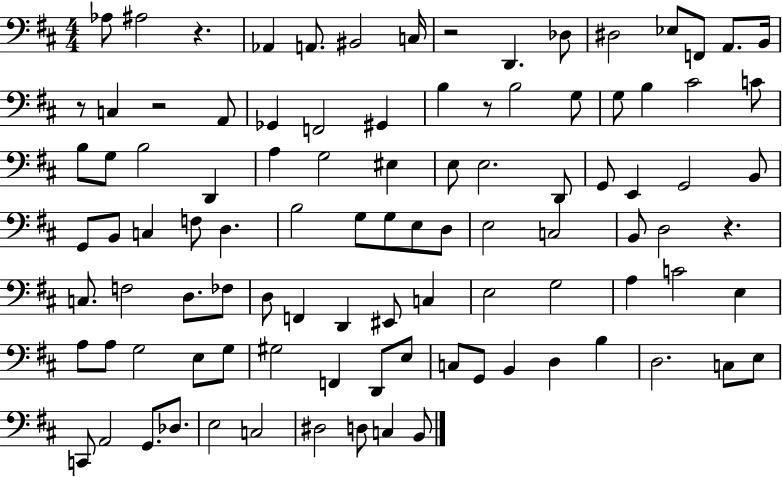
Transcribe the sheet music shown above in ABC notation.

X:1
T:
M:4/4
L:1/8
K:D clef=bass
_A, ^A,4 z3 | _A,,2 =A,,3/2 ^B,,4 =C,/2 | z4 D,,3 _D, | ^D,4 _E, =F,, A,,3/2 B,,/2 |
z =C,2 z4 A,, | _G,,2 =F,,4 ^G,,2 | B,2 z B,4 G, | G, B,2 C4 =C |
B, G, B,4 D,,2 | A,2 G,4 ^E,2 | E, E,6 D,, | G,, E,,2 G,,4 B,, |
G,, B,, =C,2 =F, D,3 | B,4 G, G, E, D, | E,4 =C,4 | B,, D,4 z3 |
=C,3/2 =F,4 D,3/2 _F, | D, =F,,2 D,,2 ^E,, =C,2 | E,4 G,4 | A,2 =C4 E,2 |
A, A, G,4 E, G, | ^G,4 =F,,2 D,, E, | =C, G,, B,,2 D,2 B,2 | D,6 =C, E, |
=C,, A,,4 G,,3/2 _D,3/2 | E,4 =C,4 | ^D,4 =D, =C,2 B,, |]